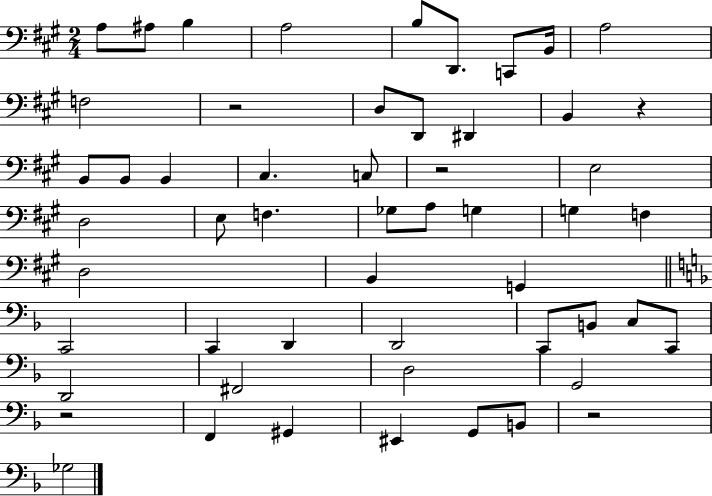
X:1
T:
M:2/4
L:1/8
K:A clef=bass
A, ^A, B,2 | A,4 | B, D,,3/2 =C,, B,,/2 | A,4 |
=F,4 | z4 | D, D,, ^D,,2 | B,,2 z2 |
B,, B,, B,,2 | C,3 =C, | z4 | E,4 |
D,4 | E, =F,3 | _G, A, =G,2 | =G,2 =F,2 |
D,4 | B,,2 =G,,2 ||
K:Dm clef=bass
C,,4 | C,,2 D,,2 | D,,4 | C,, =B,, C, C,, |
D,,4 | ^F,,4 | D,4 | G,,4 |
z4 | F,,2 ^G,,2 | ^E,,2 G,, =B,, | z4 |
_G,4 |]